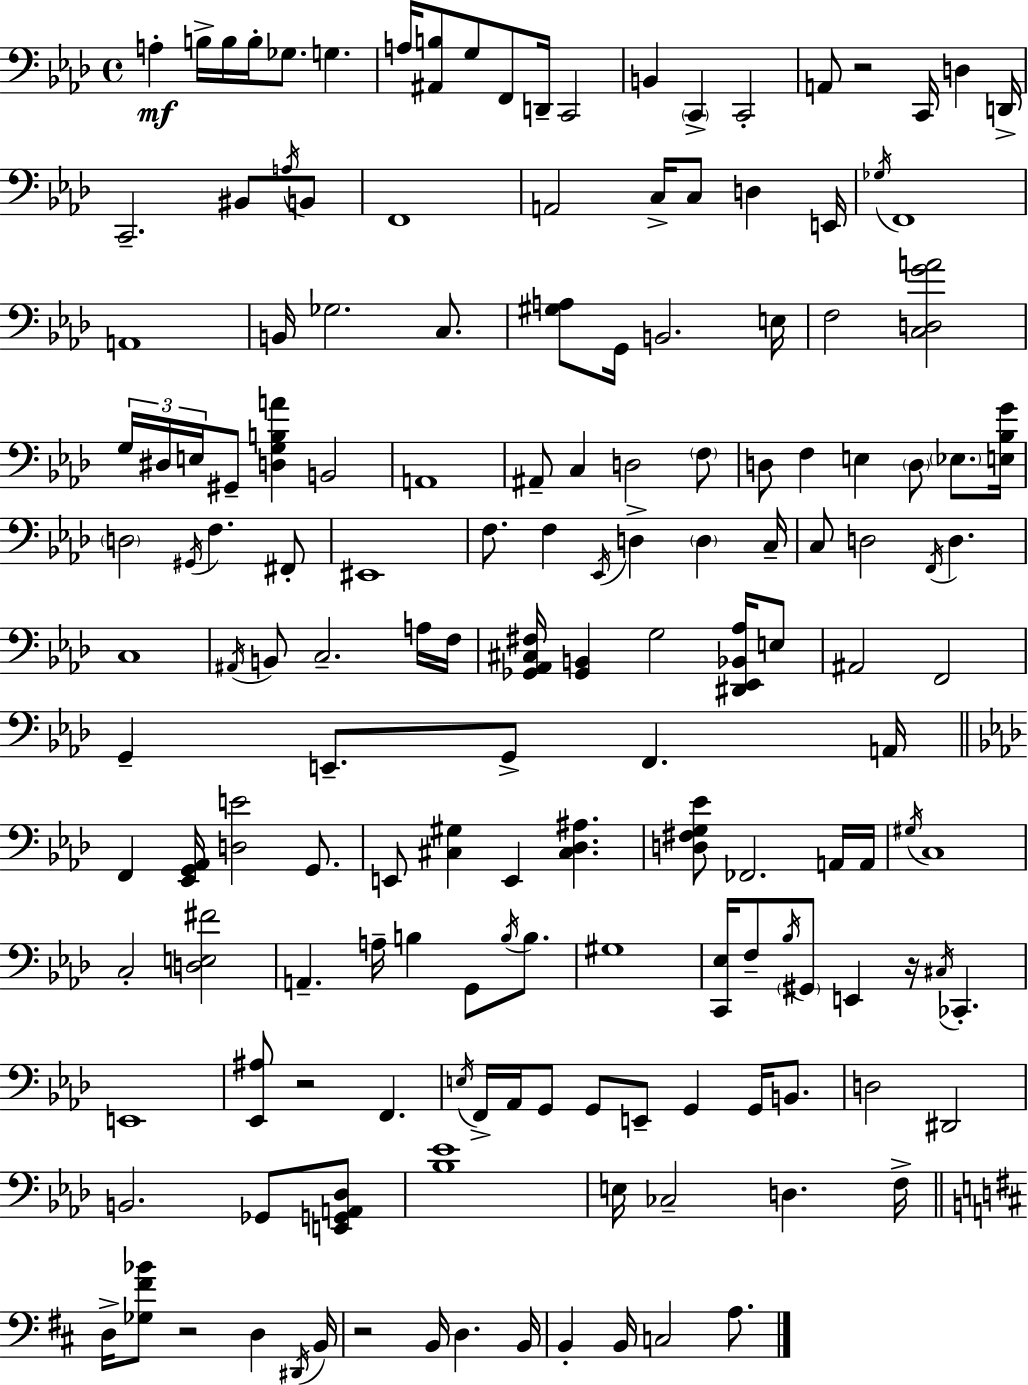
{
  \clef bass
  \time 4/4
  \defaultTimeSignature
  \key aes \major
  a4-.\mf b16-> b16 b16-. ges8. g4. | a16 <ais, b>8 g8 f,8 d,16-- c,2 | b,4 \parenthesize c,4-> c,2-. | a,8 r2 c,16 d4 d,16-> | \break c,2.-- bis,8 \acciaccatura { a16 } b,8 | f,1 | a,2 c16-> c8 d4 e,16 | \acciaccatura { ges16 } f,1 | \break a,1 | b,16 ges2. c8. | <gis a>8 g,16 b,2. e16 | f2 <c d g' a'>2 | \break \tuplet 3/2 { g16 dis16 e16 } gis,8-- <d g b a'>4 b,2 | a,1 | ais,8-- c4 d2 \parenthesize f8 | d8 f4 e4 \parenthesize d8 \parenthesize ees8. <e bes g'>16 | \break \parenthesize d2 \acciaccatura { gis,16 } f4. fis,8-. | eis,1 | f8. f4 \acciaccatura { ees,16 } d4-> \parenthesize d4 c16-- | c8 d2 \acciaccatura { f,16 } d4. | \break c1 | \acciaccatura { ais,16 } b,8 c2.-- a16 f16 | <ges, aes, cis fis>16 <ges, b,>4 g2 <dis, ees, bes, aes>16 e8 | ais,2 f,2 | \break g,4-- e,8.-- g,8-> f,4. a,16 | \bar "||" \break \key f \minor f,4 <ees, g, aes,>16 <d e'>2 g,8. | e,8 <cis gis>4 e,4 <cis des ais>4. | <d fis g ees'>8 fes,2. a,16 a,16 | \acciaccatura { gis16 } c1 | \break c2-. <d e fis'>2 | a,4.-- a16-- b4 g,8 \acciaccatura { b16 } b8. | gis1 | <c, ees>16 f8-- \acciaccatura { bes16 } \parenthesize gis,8 e,4 r16 \acciaccatura { cis16 } ces,4.-. | \break e,1 | <ees, ais>8 r2 f,4. | \acciaccatura { e16 } f,16-> aes,16 g,8 g,8 e,8-- g,4 g,16 b,8. | d2 dis,2 | \break b,2. ges,8 <e, g, a, des>8 | <bes ees'>1 | e16 ces2-- d4. f16-> | \bar "||" \break \key d \major d16-> <ges fis' bes'>8 r2 d4 \acciaccatura { dis,16 } b,16 | r2 b,16 d4. b,16 | b,4-. b,16 c2 a8. | \bar "|."
}